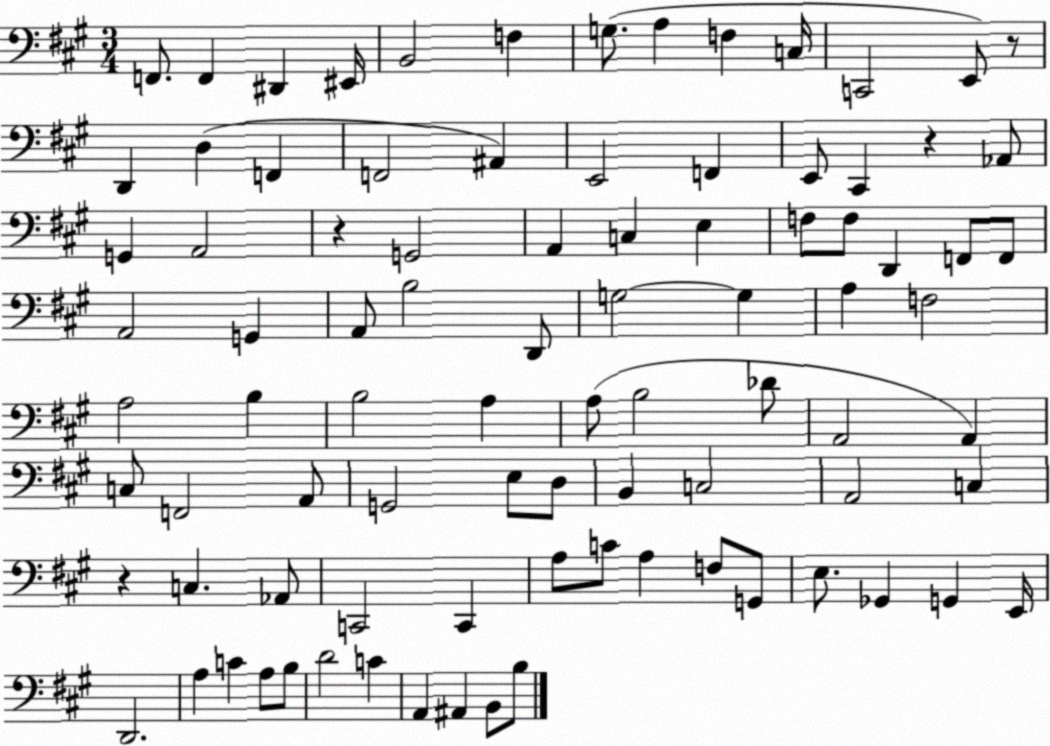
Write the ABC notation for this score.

X:1
T:
M:3/4
L:1/8
K:A clef=bass
=F,,3/2 =F,,2 ^D,,2 ^E,,/2 | B,,4 =F,2 | (=G,3/2 A,2 =F,2 =C,/2 | =C,,4 E,,) z |
D,,2 (D,2 =F,,2 | =F,,4 ^A,,2) | E,,4 =F,,2 | E,, C,,2 z2 _A,, |
=G,,2 A,,4 | z2 =G,,4 | A,,2 =C,2 E,2 | =F, =F, D,,2 =F,, =F,, |
A,,4 =G,,2 | A,, B,4 D,, | =G,4- =G,2 | A,2 =F,4 |
A,4 B,2 | B,4 A,2 | (A, B,4 _D | A,,4 A,,2) |
=C, =F,,4 A,, | =G,,4 E, D, | B,,2 =C,4 | A,,4 =C,2 |
z2 =C,3 _A,, | =C,,4 =C,,2 | A, =C A,2 =F, =G,, | E,3/2 _G,,2 =G,,2 E,,/2 |
D,,6 | A,2 =C2 A, B, | D4 =C2 | A,,2 ^A,,2 B,, B, |]